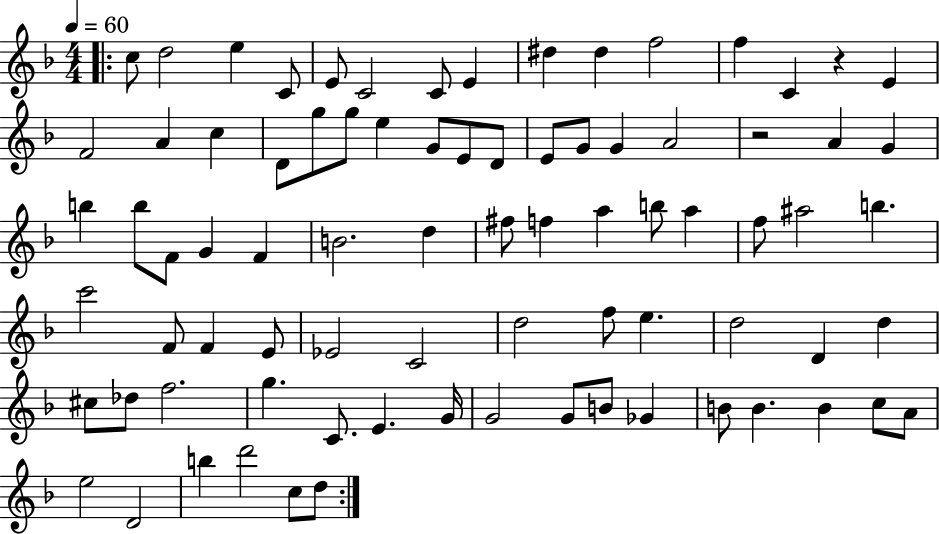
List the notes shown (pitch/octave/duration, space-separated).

C5/e D5/h E5/q C4/e E4/e C4/h C4/e E4/q D#5/q D#5/q F5/h F5/q C4/q R/q E4/q F4/h A4/q C5/q D4/e G5/e G5/e E5/q G4/e E4/e D4/e E4/e G4/e G4/q A4/h R/h A4/q G4/q B5/q B5/e F4/e G4/q F4/q B4/h. D5/q F#5/e F5/q A5/q B5/e A5/q F5/e A#5/h B5/q. C6/h F4/e F4/q E4/e Eb4/h C4/h D5/h F5/e E5/q. D5/h D4/q D5/q C#5/e Db5/e F5/h. G5/q. C4/e. E4/q. G4/s G4/h G4/e B4/e Gb4/q B4/e B4/q. B4/q C5/e A4/e E5/h D4/h B5/q D6/h C5/e D5/e